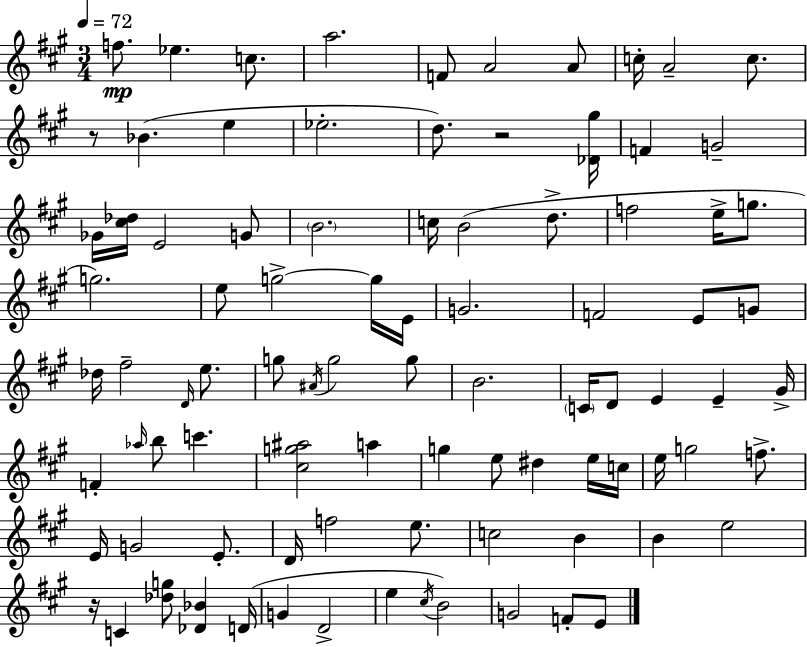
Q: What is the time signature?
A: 3/4